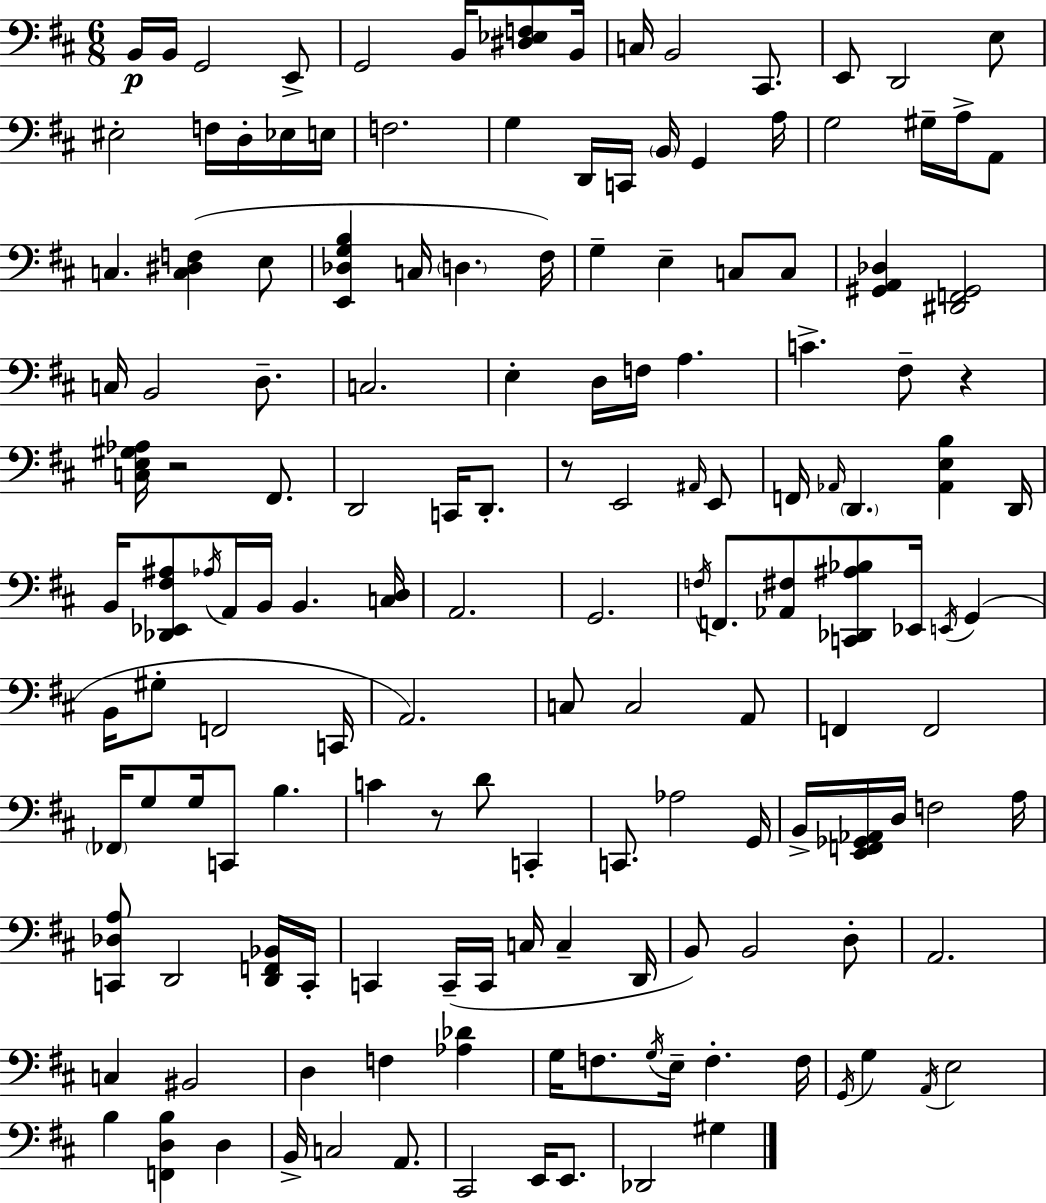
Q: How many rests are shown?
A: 4